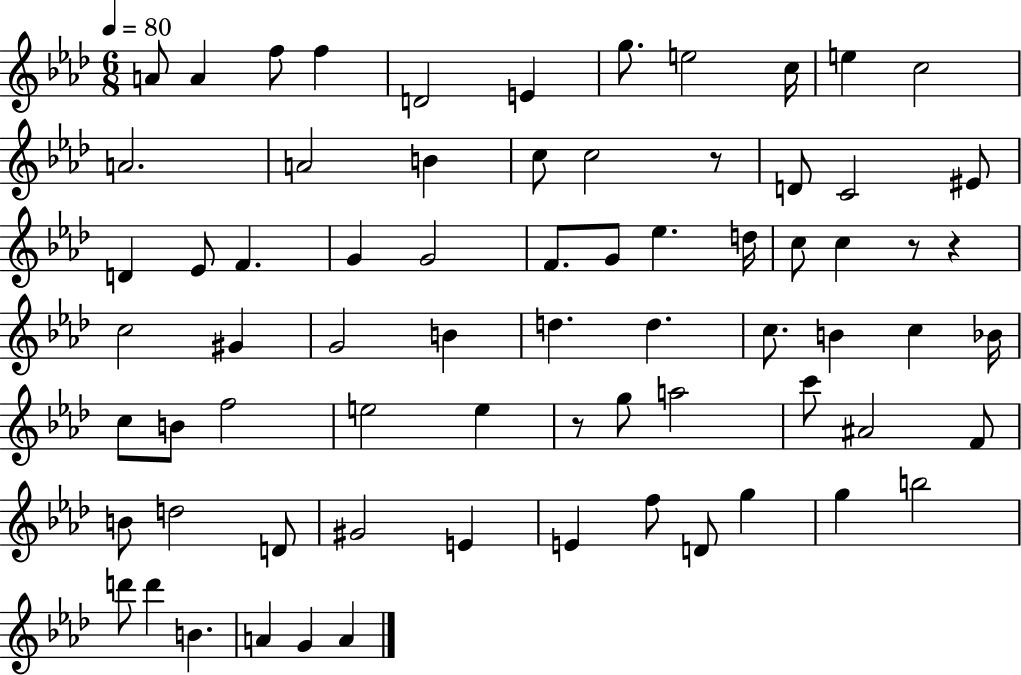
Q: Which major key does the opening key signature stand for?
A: Ab major